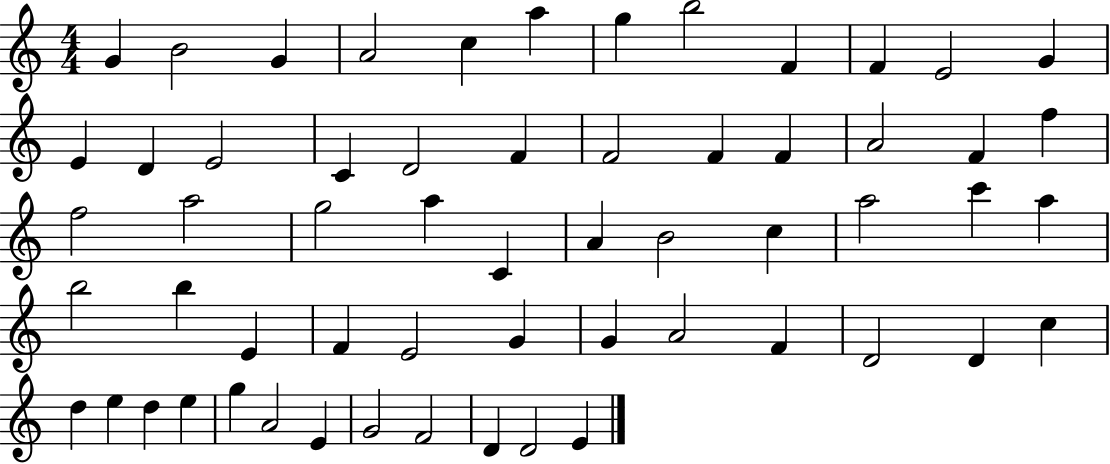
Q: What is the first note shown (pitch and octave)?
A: G4